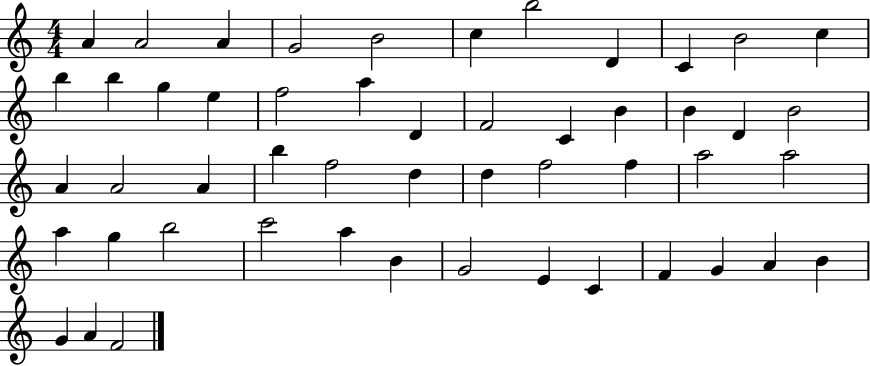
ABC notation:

X:1
T:
M:4/4
L:1/8
K:C
A2 A4 A2 | G4 B4 | c2 b4 D2 | C2 B4 c2 |
b2 b2 g2 e2 | f4 a2 D2 | F4 C2 B2 | B2 D2 B4 |
A2 A4 A2 | b2 f4 d2 | d2 f4 f2 | a4 a4 |
a2 g2 b4 | c'4 a2 B2 | G4 E2 C2 | F2 G2 A2 B2 |
G2 A2 F4 |]